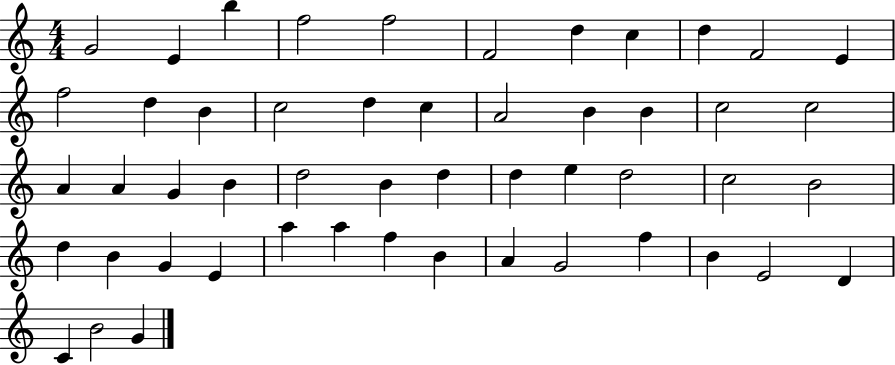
{
  \clef treble
  \numericTimeSignature
  \time 4/4
  \key c \major
  g'2 e'4 b''4 | f''2 f''2 | f'2 d''4 c''4 | d''4 f'2 e'4 | \break f''2 d''4 b'4 | c''2 d''4 c''4 | a'2 b'4 b'4 | c''2 c''2 | \break a'4 a'4 g'4 b'4 | d''2 b'4 d''4 | d''4 e''4 d''2 | c''2 b'2 | \break d''4 b'4 g'4 e'4 | a''4 a''4 f''4 b'4 | a'4 g'2 f''4 | b'4 e'2 d'4 | \break c'4 b'2 g'4 | \bar "|."
}